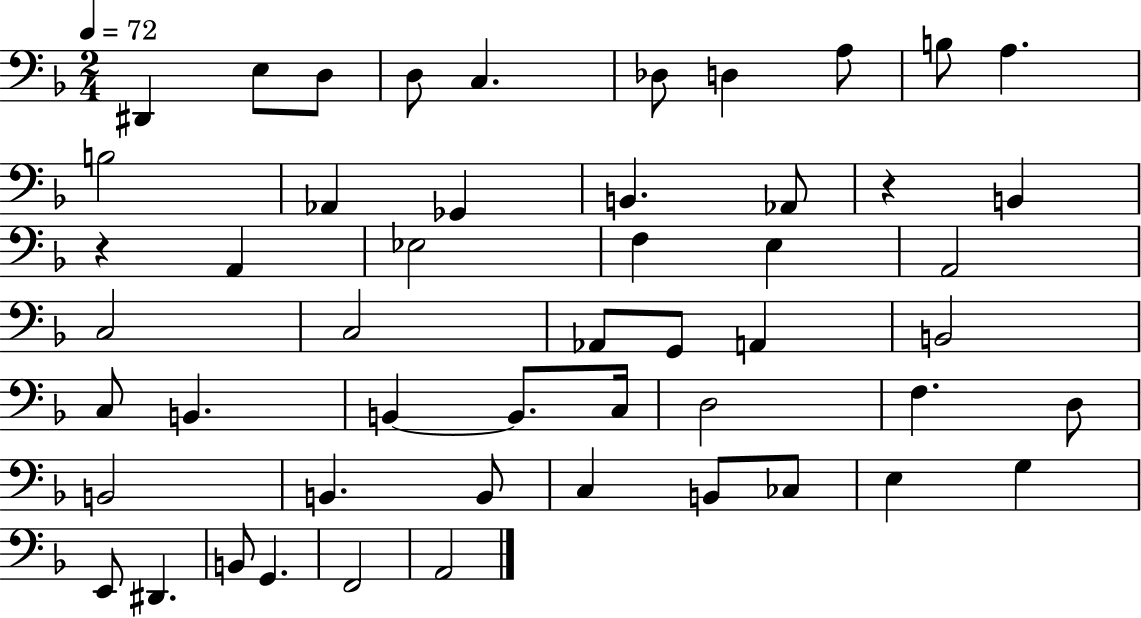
{
  \clef bass
  \numericTimeSignature
  \time 2/4
  \key f \major
  \tempo 4 = 72
  dis,4 e8 d8 | d8 c4. | des8 d4 a8 | b8 a4. | \break b2 | aes,4 ges,4 | b,4. aes,8 | r4 b,4 | \break r4 a,4 | ees2 | f4 e4 | a,2 | \break c2 | c2 | aes,8 g,8 a,4 | b,2 | \break c8 b,4. | b,4~ b,8. c16 | d2 | f4. d8 | \break b,2 | b,4. b,8 | c4 b,8 ces8 | e4 g4 | \break e,8 dis,4. | b,8 g,4. | f,2 | a,2 | \break \bar "|."
}